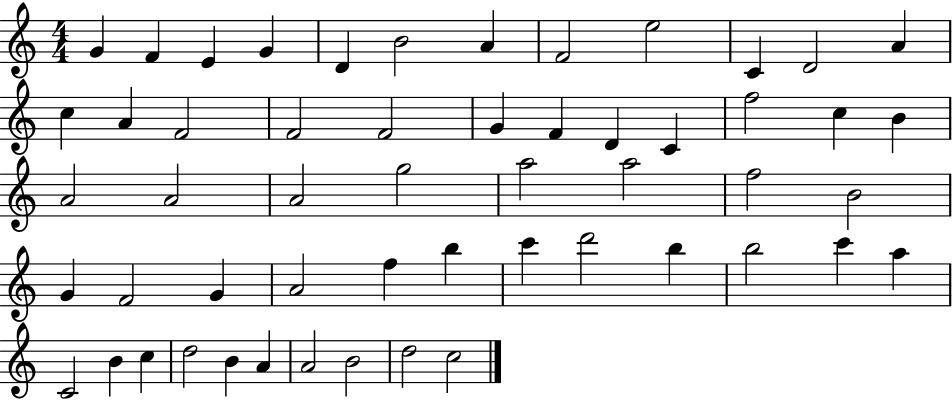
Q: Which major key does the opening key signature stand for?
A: C major